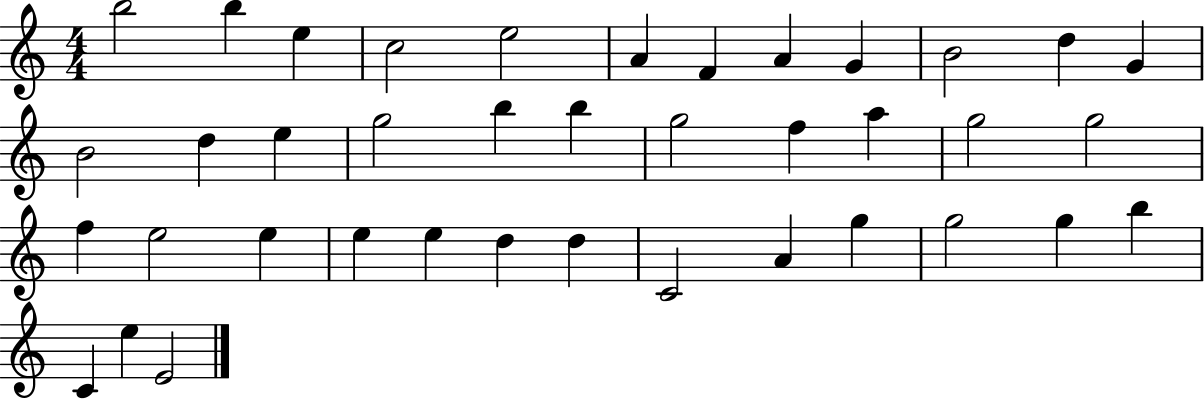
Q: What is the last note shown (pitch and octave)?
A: E4